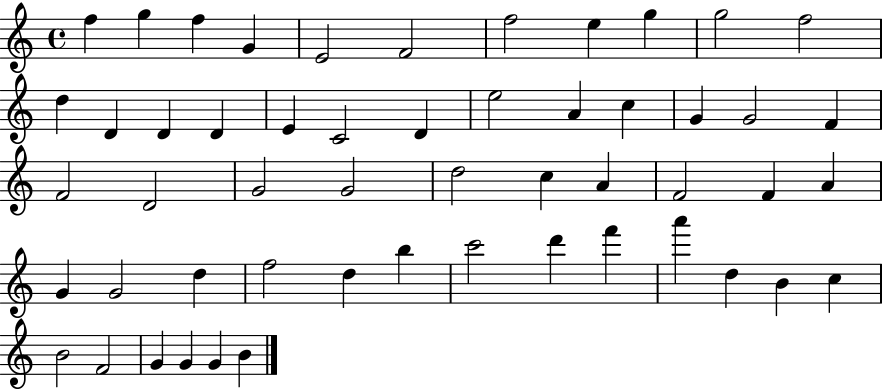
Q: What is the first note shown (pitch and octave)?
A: F5